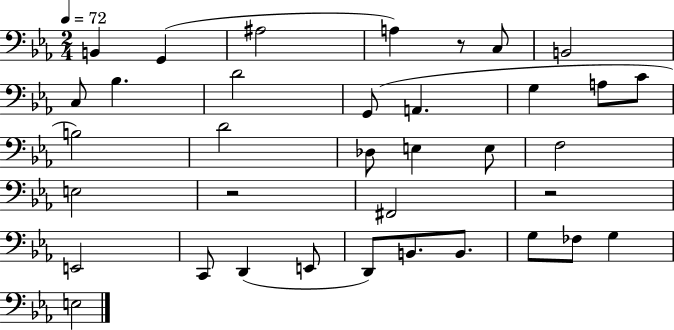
B2/q G2/q A#3/h A3/q R/e C3/e B2/h C3/e Bb3/q. D4/h G2/e A2/q. G3/q A3/e C4/e B3/h D4/h Db3/e E3/q E3/e F3/h E3/h R/h F#2/h R/h E2/h C2/e D2/q E2/e D2/e B2/e. B2/e. G3/e Fb3/e G3/q E3/h